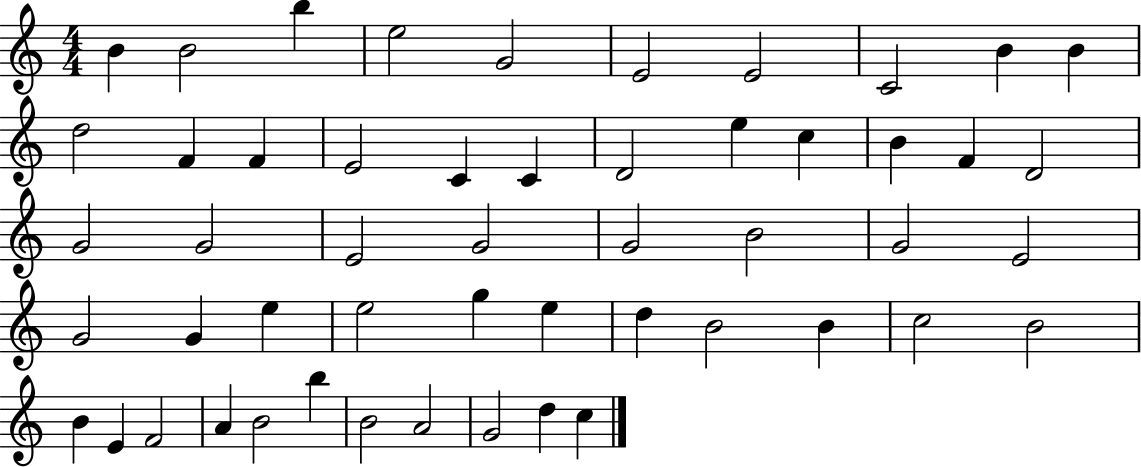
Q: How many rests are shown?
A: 0